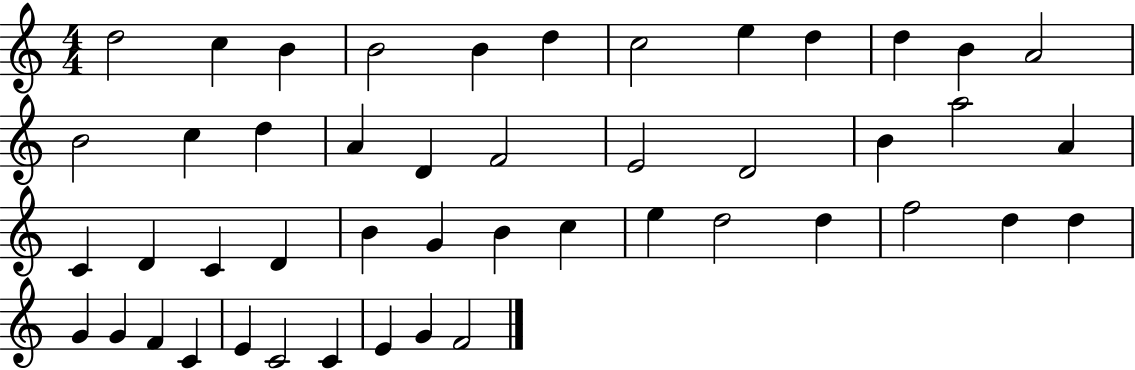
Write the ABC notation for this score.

X:1
T:
M:4/4
L:1/8
K:C
d4 c2 B2 | B4 B2 d2 | c4 e2 d2 | d2 B2 A4 |
B4 c2 d2 | A2 D2 F4 | E4 D4 | B2 a4 A2 |
C2 D2 C2 D2 | B2 G2 B2 c2 | e2 d4 d2 | f4 d2 d2 |
G2 G2 F2 C2 | E2 C4 C2 | E2 G2 F4 |]